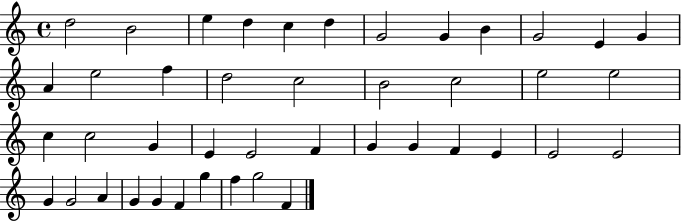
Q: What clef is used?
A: treble